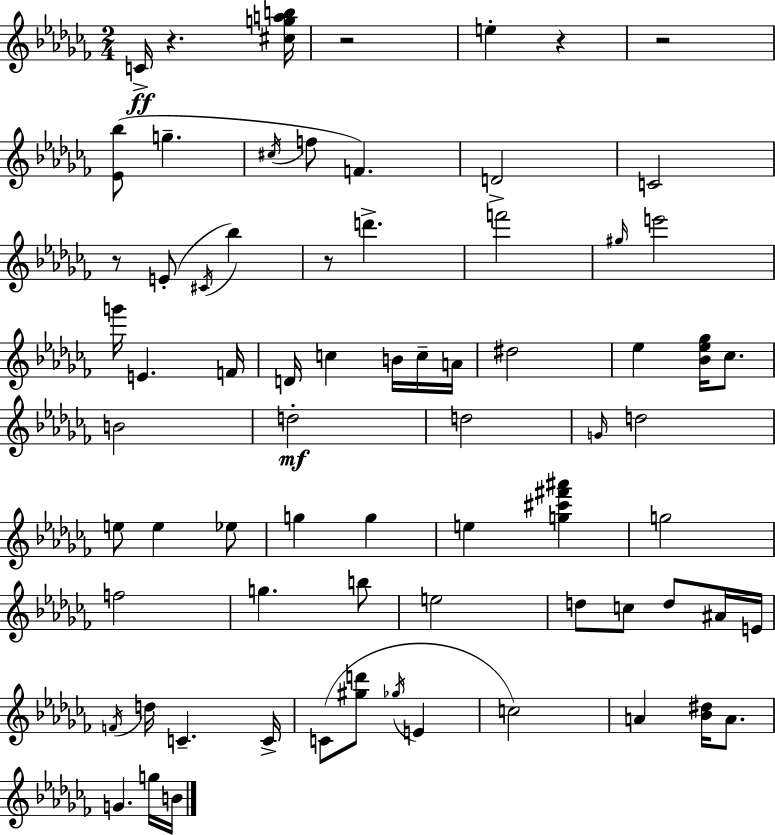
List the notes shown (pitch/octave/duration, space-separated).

C4/s R/q. [C#5,G5,A5,B5]/s R/h E5/q R/q R/h [Eb4,Bb5]/e G5/q. {C#5/s} F5/e F4/q. D4/h C4/h R/e E4/e {C#4/s} Bb5/q R/e D6/q. F6/h {G#5/s} E6/h G6/s E4/q. F4/s D4/s C5/q B4/s C5/s A4/s D#5/h Eb5/q [Bb4,Eb5,Gb5]/s Cb5/e. B4/h D5/h D5/h {G4/s} D5/h E5/e E5/q Eb5/e G5/q G5/q E5/q [G5,C#6,F#6,A#6]/q G5/h F5/h G5/q. B5/e E5/h D5/e C5/e D5/e A#4/s E4/s {F4/s} D5/s C4/q. C4/s C4/e [G#5,D6]/e {Gb5/s} E4/q C5/h A4/q [Bb4,D#5]/s A4/e. G4/q. G5/s B4/s